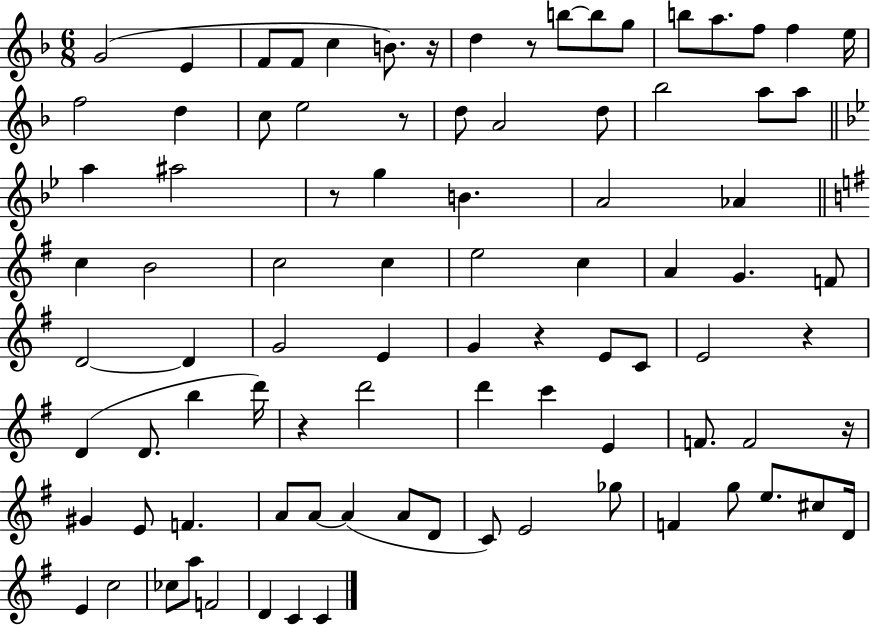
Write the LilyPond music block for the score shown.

{
  \clef treble
  \numericTimeSignature
  \time 6/8
  \key f \major
  g'2( e'4 | f'8 f'8 c''4 b'8.) r16 | d''4 r8 b''8~ b''8 g''8 | b''8 a''8. f''8 f''4 e''16 | \break f''2 d''4 | c''8 e''2 r8 | d''8 a'2 d''8 | bes''2 a''8 a''8 | \break \bar "||" \break \key bes \major a''4 ais''2 | r8 g''4 b'4. | a'2 aes'4 | \bar "||" \break \key g \major c''4 b'2 | c''2 c''4 | e''2 c''4 | a'4 g'4. f'8 | \break d'2~ d'4 | g'2 e'4 | g'4 r4 e'8 c'8 | e'2 r4 | \break d'4( d'8. b''4 d'''16) | r4 d'''2 | d'''4 c'''4 e'4 | f'8. f'2 r16 | \break gis'4 e'8 f'4. | a'8 a'8~ a'4( a'8 d'8 | c'8) e'2 ges''8 | f'4 g''8 e''8. cis''8 d'16 | \break e'4 c''2 | ces''8 a''8 f'2 | d'4 c'4 c'4 | \bar "|."
}